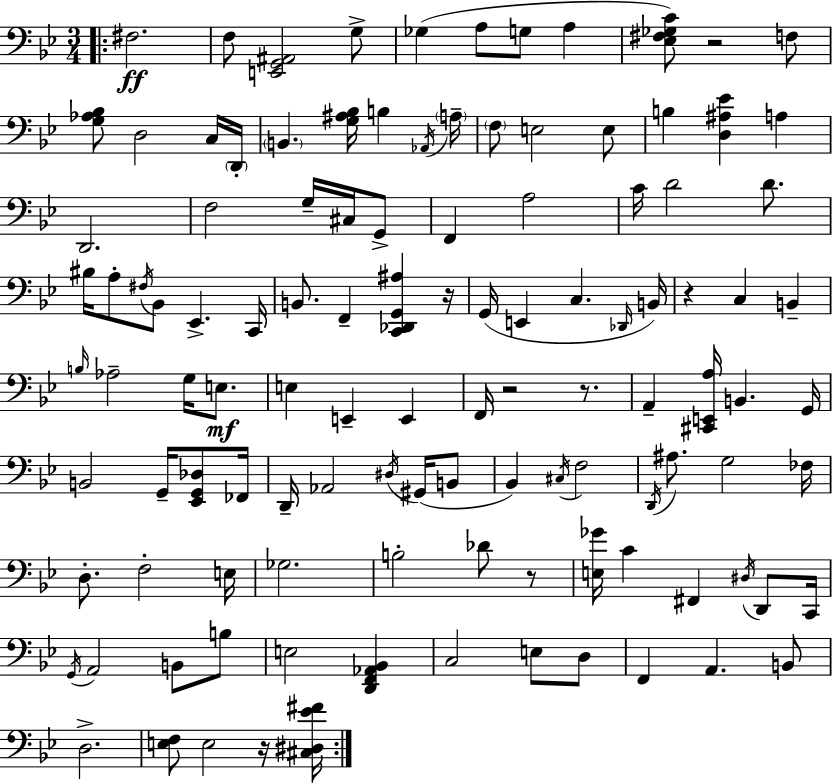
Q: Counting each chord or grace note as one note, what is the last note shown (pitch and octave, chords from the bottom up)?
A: [C#3,D#3,Eb4,F#4]